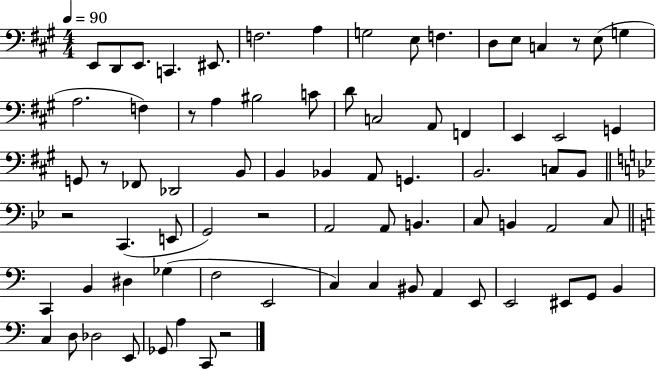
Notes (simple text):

E2/e D2/e E2/e. C2/q. E#2/e. F3/h. A3/q G3/h E3/e F3/q. D3/e E3/e C3/q R/e E3/e G3/q A3/h. F3/q R/e A3/q B#3/h C4/e D4/e C3/h A2/e F2/q E2/q E2/h G2/q G2/e R/e Fb2/e Db2/h B2/e B2/q Bb2/q A2/e G2/q. B2/h. C3/e B2/e R/h C2/q. E2/e G2/h R/h A2/h A2/e B2/q. C3/e B2/q A2/h C3/e C2/q B2/q D#3/q Gb3/q F3/h E2/h C3/q C3/q B#2/e A2/q E2/e E2/h E#2/e G2/e B2/q C3/q D3/e Db3/h E2/e Gb2/e A3/q C2/e R/h